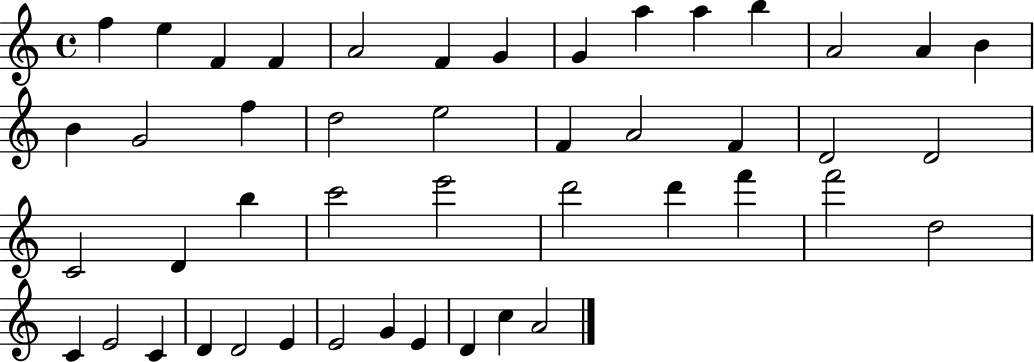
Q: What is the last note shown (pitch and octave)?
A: A4